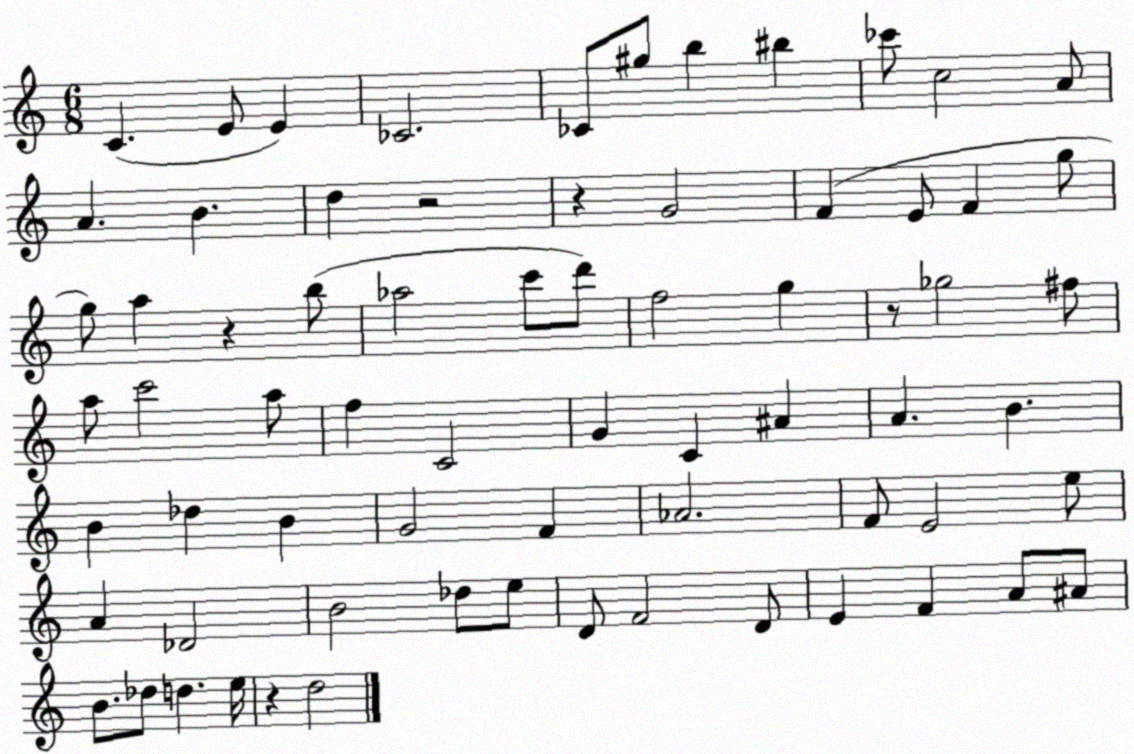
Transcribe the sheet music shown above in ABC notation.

X:1
T:
M:6/8
L:1/8
K:C
(C3 E E2) | _C6 | _C ^g b2 ^b2 | _c' =c4 A |
A3 B3 | d2 z4 | z2 G4 | (F2 E F2 g |
g) a2 z2 (b | _a4 c' d') | f4 g2 | z _g4 ^f |
a c'4 a | f2 C4 | G2 C2 ^A2 | A3 B3 |
B2 _d2 B2 | G4 F2 | _A6 | F E4 e |
A2 _D4 | B4 _d e | D F4 D | E2 F2 A ^A |
B3/2 _d =d3 e/2 | z2 d4 |]